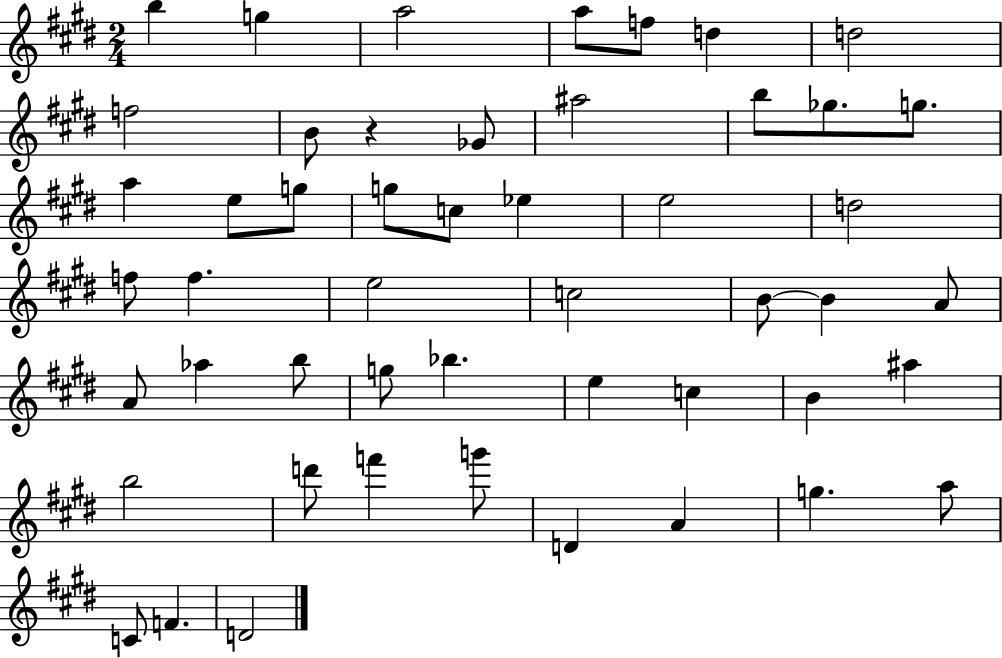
X:1
T:
M:2/4
L:1/8
K:E
b2 =g2 | a4 | a =f =d2 | =d4 |
=f4 | B z2 _G | ^a4 | b _g3/2 =g3/2 |
a2 e =g | =g =c _e2 | e4 | =d4 |
=f =f3 | e4 | =c4 | B- B2 A |
A _a2 b | =g _b3 | e2 =c2 | B2 ^a2 |
b4 | =d' =f'2 =g' | =D2 A2 | =g3 a |
=C =F3 | =D4 |]